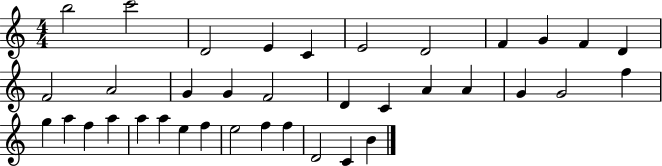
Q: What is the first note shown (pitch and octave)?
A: B5